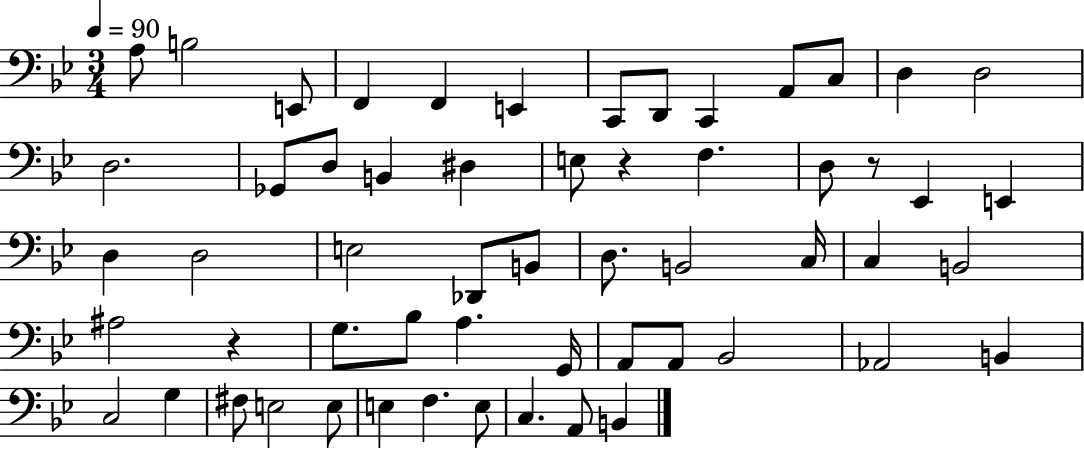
{
  \clef bass
  \numericTimeSignature
  \time 3/4
  \key bes \major
  \tempo 4 = 90
  a8 b2 e,8 | f,4 f,4 e,4 | c,8 d,8 c,4 a,8 c8 | d4 d2 | \break d2. | ges,8 d8 b,4 dis4 | e8 r4 f4. | d8 r8 ees,4 e,4 | \break d4 d2 | e2 des,8 b,8 | d8. b,2 c16 | c4 b,2 | \break ais2 r4 | g8. bes8 a4. g,16 | a,8 a,8 bes,2 | aes,2 b,4 | \break c2 g4 | fis8 e2 e8 | e4 f4. e8 | c4. a,8 b,4 | \break \bar "|."
}